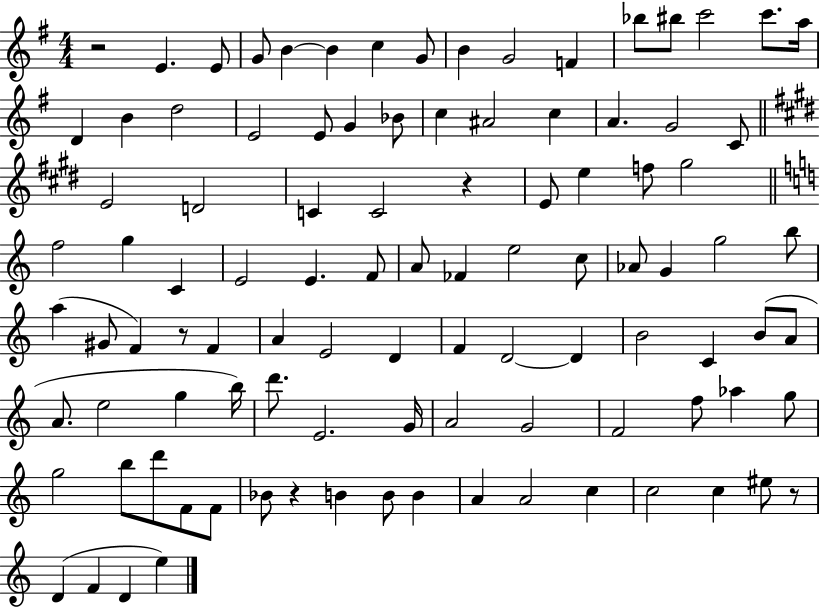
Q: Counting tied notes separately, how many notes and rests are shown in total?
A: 101